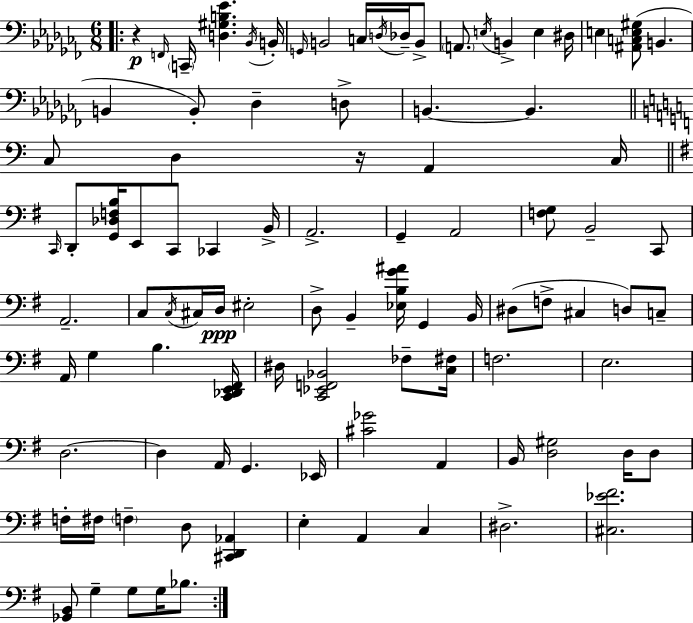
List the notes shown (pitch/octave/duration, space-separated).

R/q {F2/s} C2/s [D3,G#3,B3,Eb4]/q. {Bb2/s} B2/s {G2/s} B2/h C3/s {D3/s} Db3/s B2/e A2/e. {E3/s} B2/q E3/q D#3/s E3/q [A#2,C3,E3,G#3]/e B2/q. B2/q B2/e Db3/q D3/e B2/q. B2/q. C3/e D3/q R/s A2/q C3/s {C2/s} D2/e [G2,Db3,F3,B3]/s E2/e C2/e Cb2/q B2/s A2/h. G2/q A2/h [F3,G3]/e B2/h C2/e A2/h. C3/e {C3/s} C#3/s D3/s E#3/h D3/e B2/q [Eb3,B3,G4,A#4]/s G2/q B2/s D#3/e F3/e C#3/q D3/e C3/e A2/s G3/q B3/q. [C2,Db2,E2,F#2]/s D#3/s [C2,Eb2,F2,Bb2]/h Fb3/e [C3,F#3]/s F3/h. E3/h. D3/h. D3/q A2/s G2/q. Eb2/s [C#4,Gb4]/h A2/q B2/s [D3,G#3]/h D3/s D3/e F3/s F#3/s F3/q D3/e [C#2,D2,Ab2]/q E3/q A2/q C3/q D#3/h. [C#3,Eb4,F#4]/h. [Gb2,B2]/e G3/q G3/e G3/s Bb3/e.